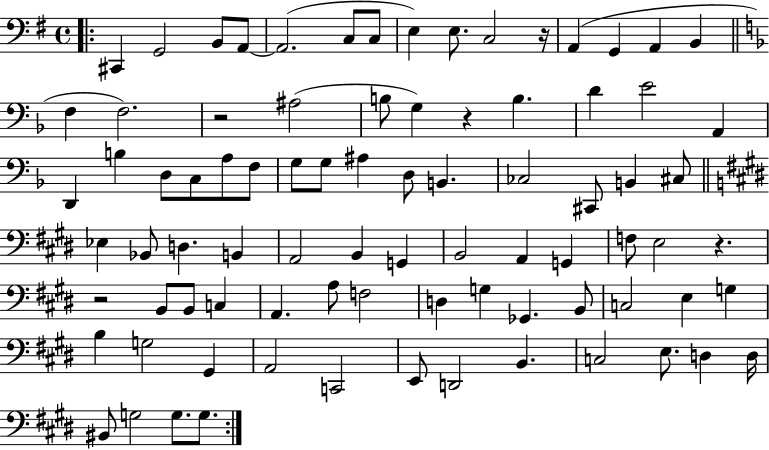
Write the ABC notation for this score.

X:1
T:
M:C
L:1/8
K:G clef=bass
|: ^C,,2 G,,4 B,, A,,- | (A,,6 C, C, | E,2) E,3/2 C,4 z/2 | (A,,2 G,,2 A,,2 B,,2 ||
K:F clef=bass
F,2 F,6) | z4 (^A,4 | =B, G,2) z2 =B,3 | D2 E4 A,,2 |
D,,2 =B,2 D, C, A, F, | G, G, ^A,2 D, =B,,3 | _C,4 ^C,, =B,,2 ^C, ||
K:E clef=bass
_E,2 _B,, =D,3 =B,,2 | A,,4 B,,2 =G,,2 | B,,4 A,,2 =G,,2 | =F, E,4 z3 |
z4 B,, B,, =C,2 | A,,3 A, =F,4 | =D,2 =G,2 _G,,3 B,, | =C,4 E,2 =G,2 |
B,2 =G,4 ^G,,2 | A,,4 =C,,4 | E,, =D,,4 B,,3 | =C,4 E,3/2 =D,2 =D,/2 |
^B,, =G,4 =G,3/2 =G,3/2 :|